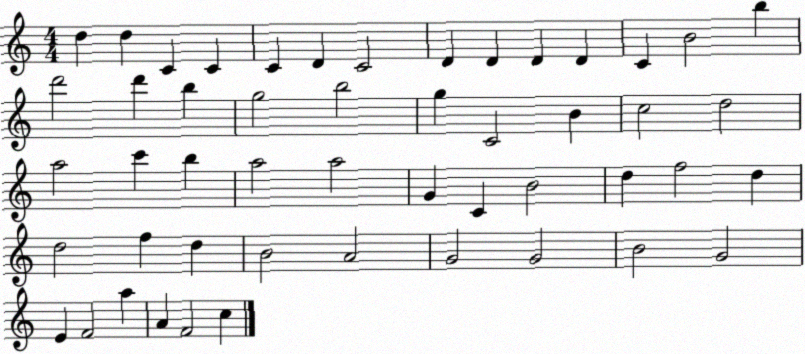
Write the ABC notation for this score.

X:1
T:
M:4/4
L:1/8
K:C
d2 d2 C2 C2 | C2 D2 C4 | D2 D2 D2 D2 | C2 B4 b2 |
d'4 d'2 b2 | g4 b4 | g2 C4 B2 | c4 d4 |
a4 c'2 b2 | a4 a4 | G2 C2 B4 | d2 f4 d2 |
d4 f2 d2 | B4 A4 | G4 G4 | B4 G4 |
E2 F4 a2 | A2 F4 c2 |]